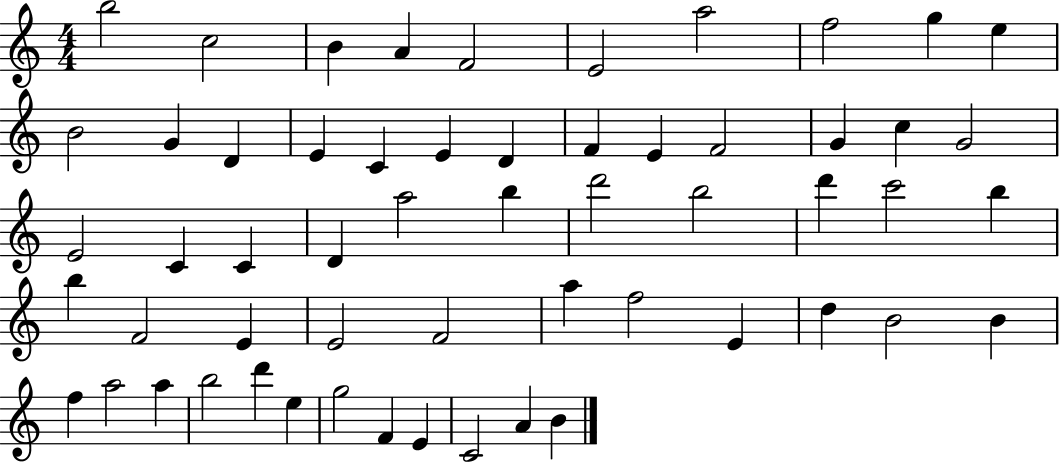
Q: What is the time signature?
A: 4/4